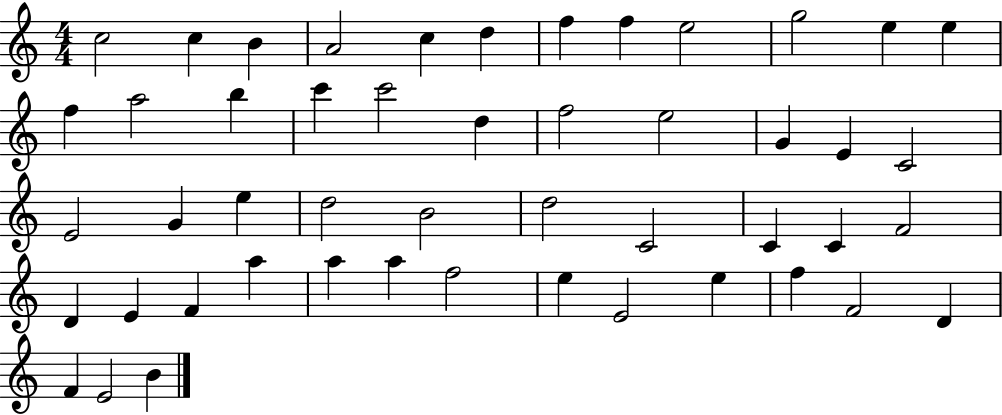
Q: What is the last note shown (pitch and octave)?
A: B4